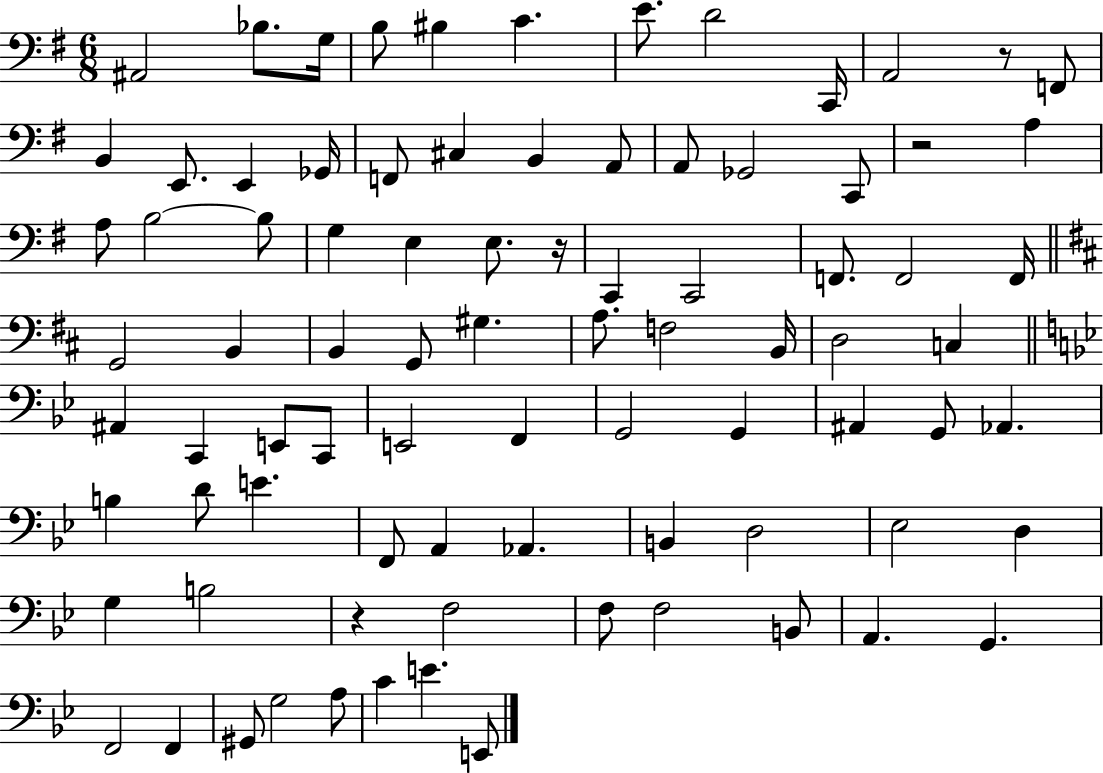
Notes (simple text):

A#2/h Bb3/e. G3/s B3/e B#3/q C4/q. E4/e. D4/h C2/s A2/h R/e F2/e B2/q E2/e. E2/q Gb2/s F2/e C#3/q B2/q A2/e A2/e Gb2/h C2/e R/h A3/q A3/e B3/h B3/e G3/q E3/q E3/e. R/s C2/q C2/h F2/e. F2/h F2/s G2/h B2/q B2/q G2/e G#3/q. A3/e. F3/h B2/s D3/h C3/q A#2/q C2/q E2/e C2/e E2/h F2/q G2/h G2/q A#2/q G2/e Ab2/q. B3/q D4/e E4/q. F2/e A2/q Ab2/q. B2/q D3/h Eb3/h D3/q G3/q B3/h R/q F3/h F3/e F3/h B2/e A2/q. G2/q. F2/h F2/q G#2/e G3/h A3/e C4/q E4/q. E2/e